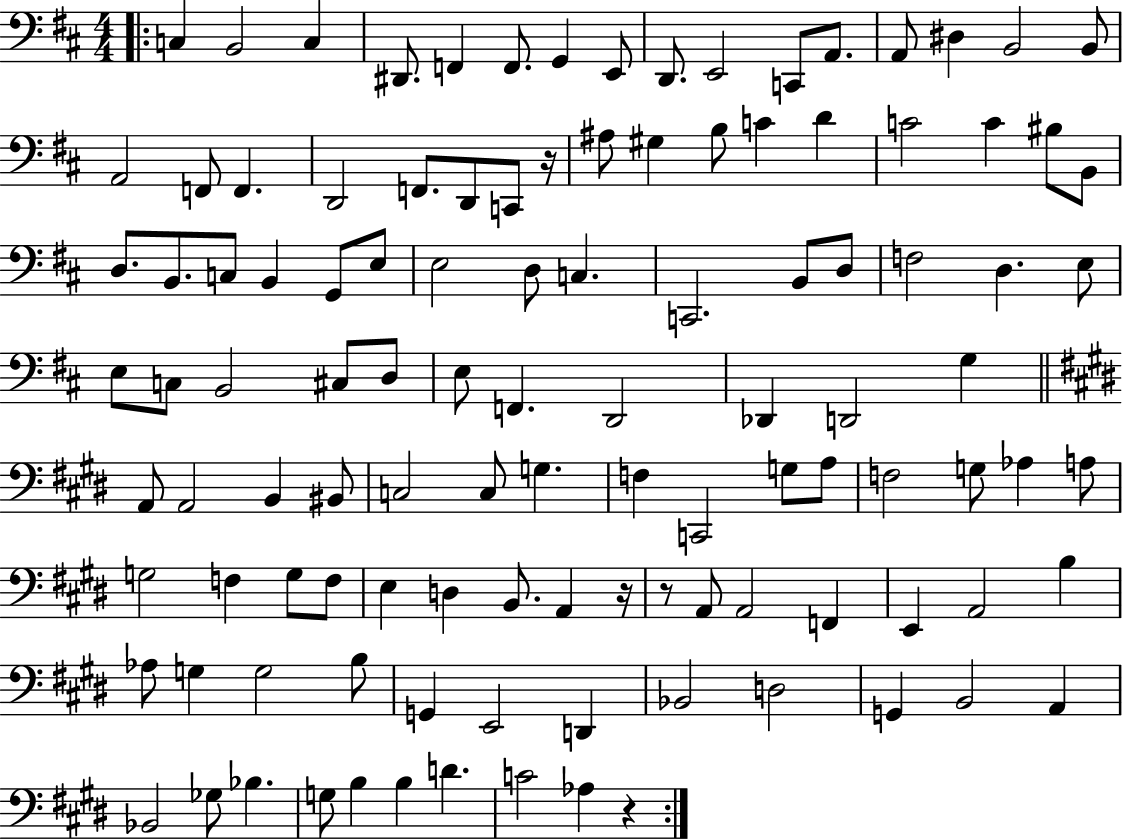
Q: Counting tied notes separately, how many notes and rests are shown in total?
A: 112